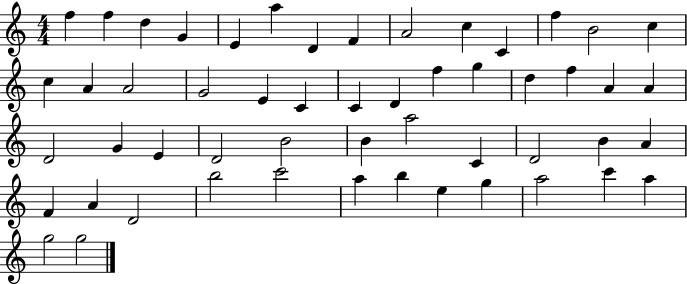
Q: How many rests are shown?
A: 0